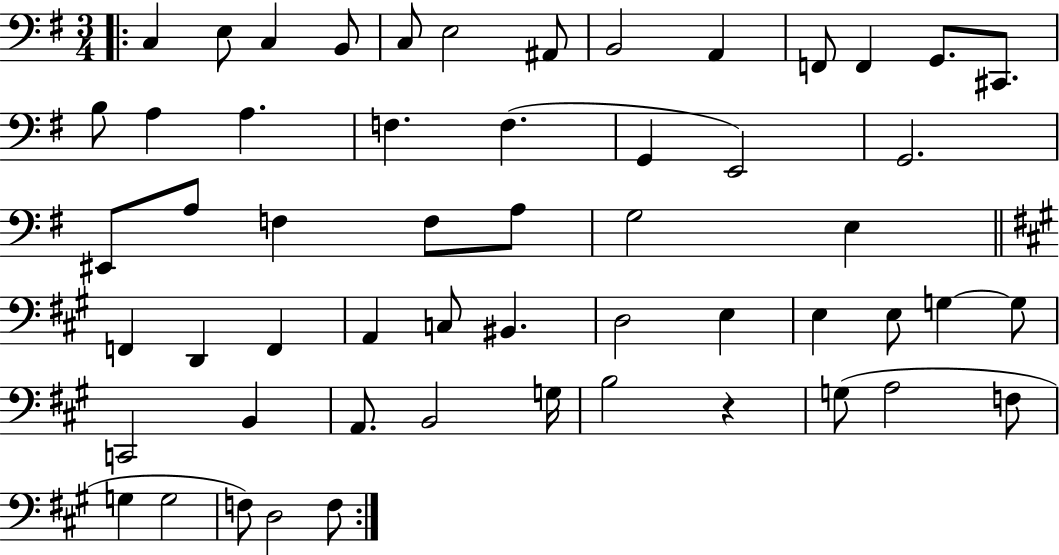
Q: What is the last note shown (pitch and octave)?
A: F3